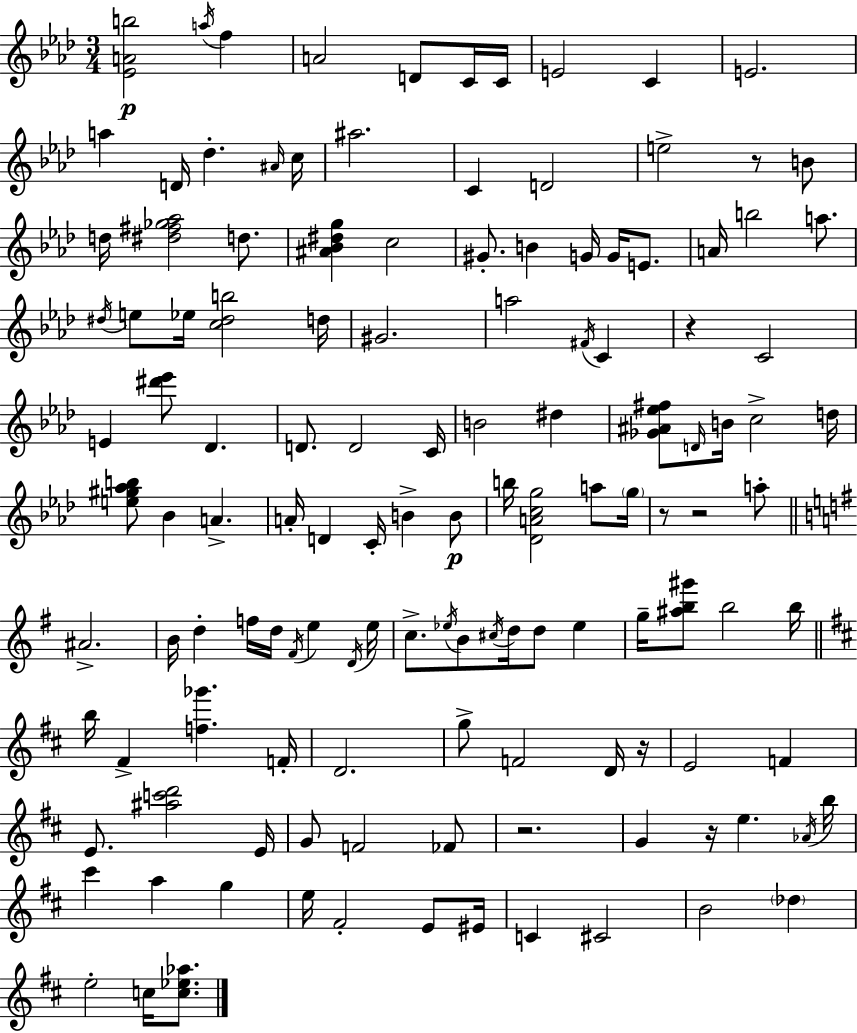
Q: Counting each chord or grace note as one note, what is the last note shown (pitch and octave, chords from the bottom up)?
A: [C5,Eb5,Ab5]